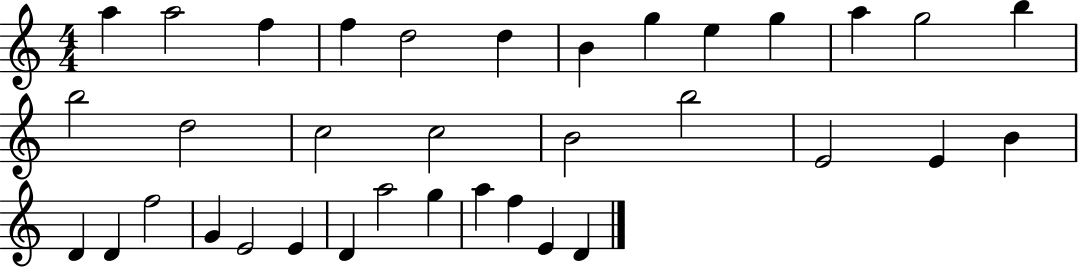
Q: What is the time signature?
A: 4/4